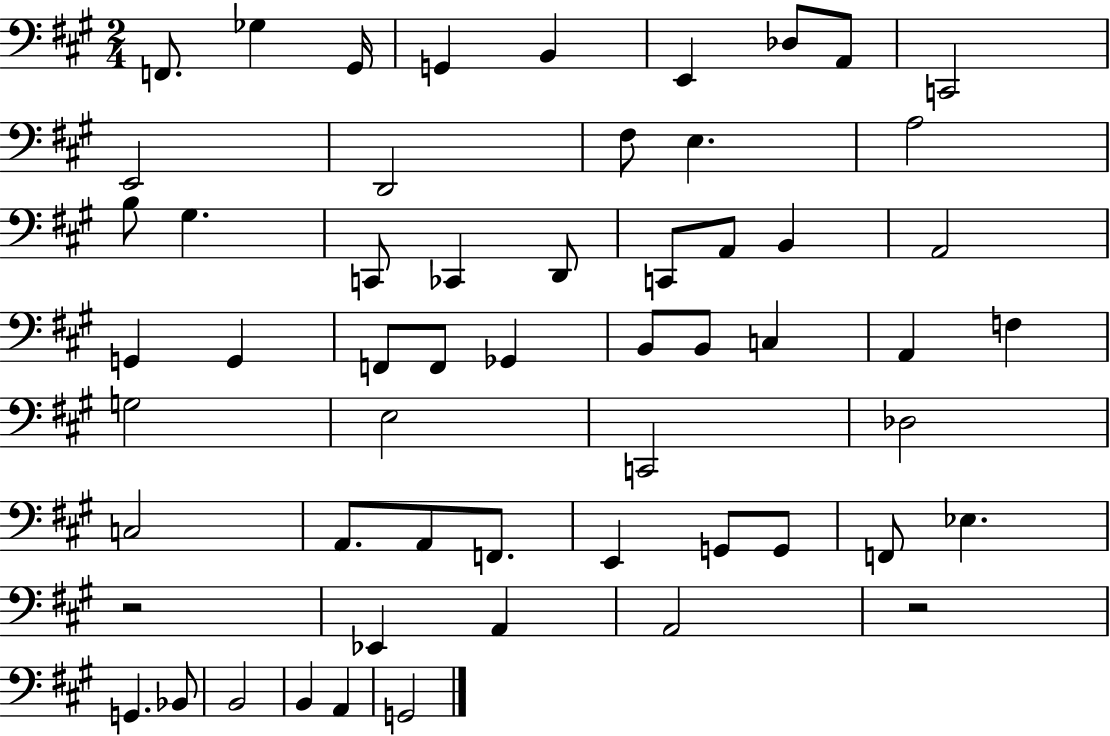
{
  \clef bass
  \numericTimeSignature
  \time 2/4
  \key a \major
  f,8. ges4 gis,16 | g,4 b,4 | e,4 des8 a,8 | c,2 | \break e,2 | d,2 | fis8 e4. | a2 | \break b8 gis4. | c,8 ces,4 d,8 | c,8 a,8 b,4 | a,2 | \break g,4 g,4 | f,8 f,8 ges,4 | b,8 b,8 c4 | a,4 f4 | \break g2 | e2 | c,2 | des2 | \break c2 | a,8. a,8 f,8. | e,4 g,8 g,8 | f,8 ees4. | \break r2 | ees,4 a,4 | a,2 | r2 | \break g,4. bes,8 | b,2 | b,4 a,4 | g,2 | \break \bar "|."
}